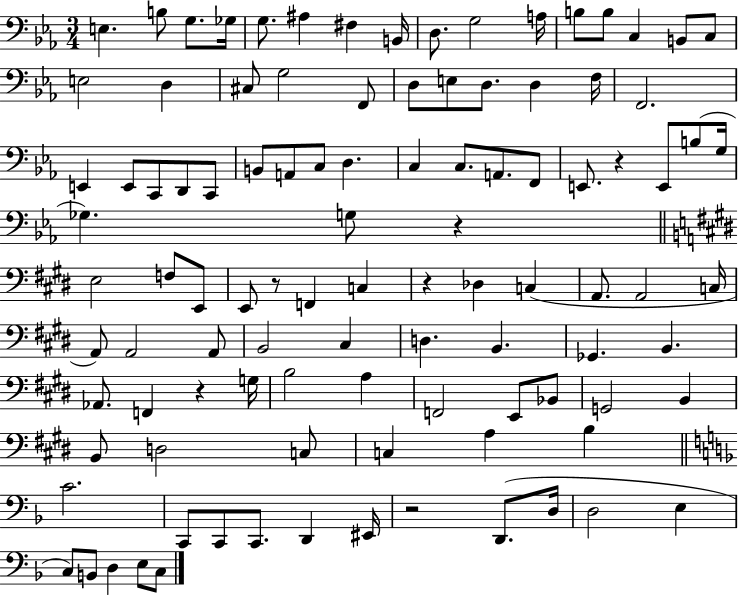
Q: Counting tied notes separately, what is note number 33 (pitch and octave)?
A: B2